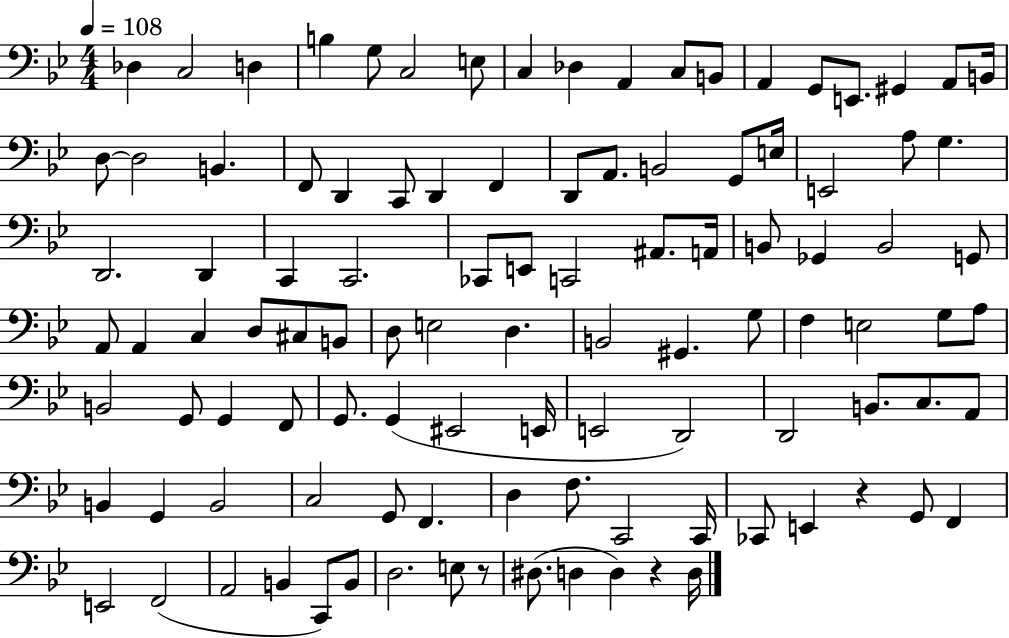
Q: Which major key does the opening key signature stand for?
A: Bb major